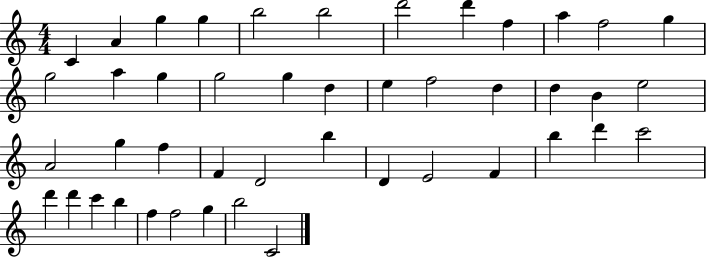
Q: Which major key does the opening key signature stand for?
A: C major